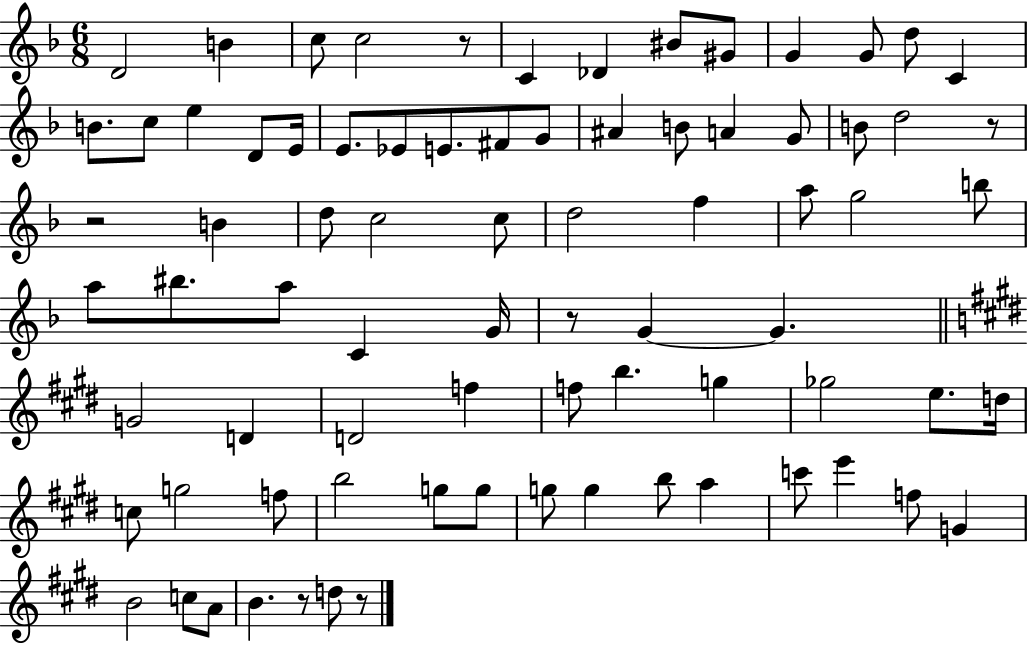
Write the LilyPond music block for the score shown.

{
  \clef treble
  \numericTimeSignature
  \time 6/8
  \key f \major
  d'2 b'4 | c''8 c''2 r8 | c'4 des'4 bis'8 gis'8 | g'4 g'8 d''8 c'4 | \break b'8. c''8 e''4 d'8 e'16 | e'8. ees'8 e'8. fis'8 g'8 | ais'4 b'8 a'4 g'8 | b'8 d''2 r8 | \break r2 b'4 | d''8 c''2 c''8 | d''2 f''4 | a''8 g''2 b''8 | \break a''8 bis''8. a''8 c'4 g'16 | r8 g'4~ g'4. | \bar "||" \break \key e \major g'2 d'4 | d'2 f''4 | f''8 b''4. g''4 | ges''2 e''8. d''16 | \break c''8 g''2 f''8 | b''2 g''8 g''8 | g''8 g''4 b''8 a''4 | c'''8 e'''4 f''8 g'4 | \break b'2 c''8 a'8 | b'4. r8 d''8 r8 | \bar "|."
}